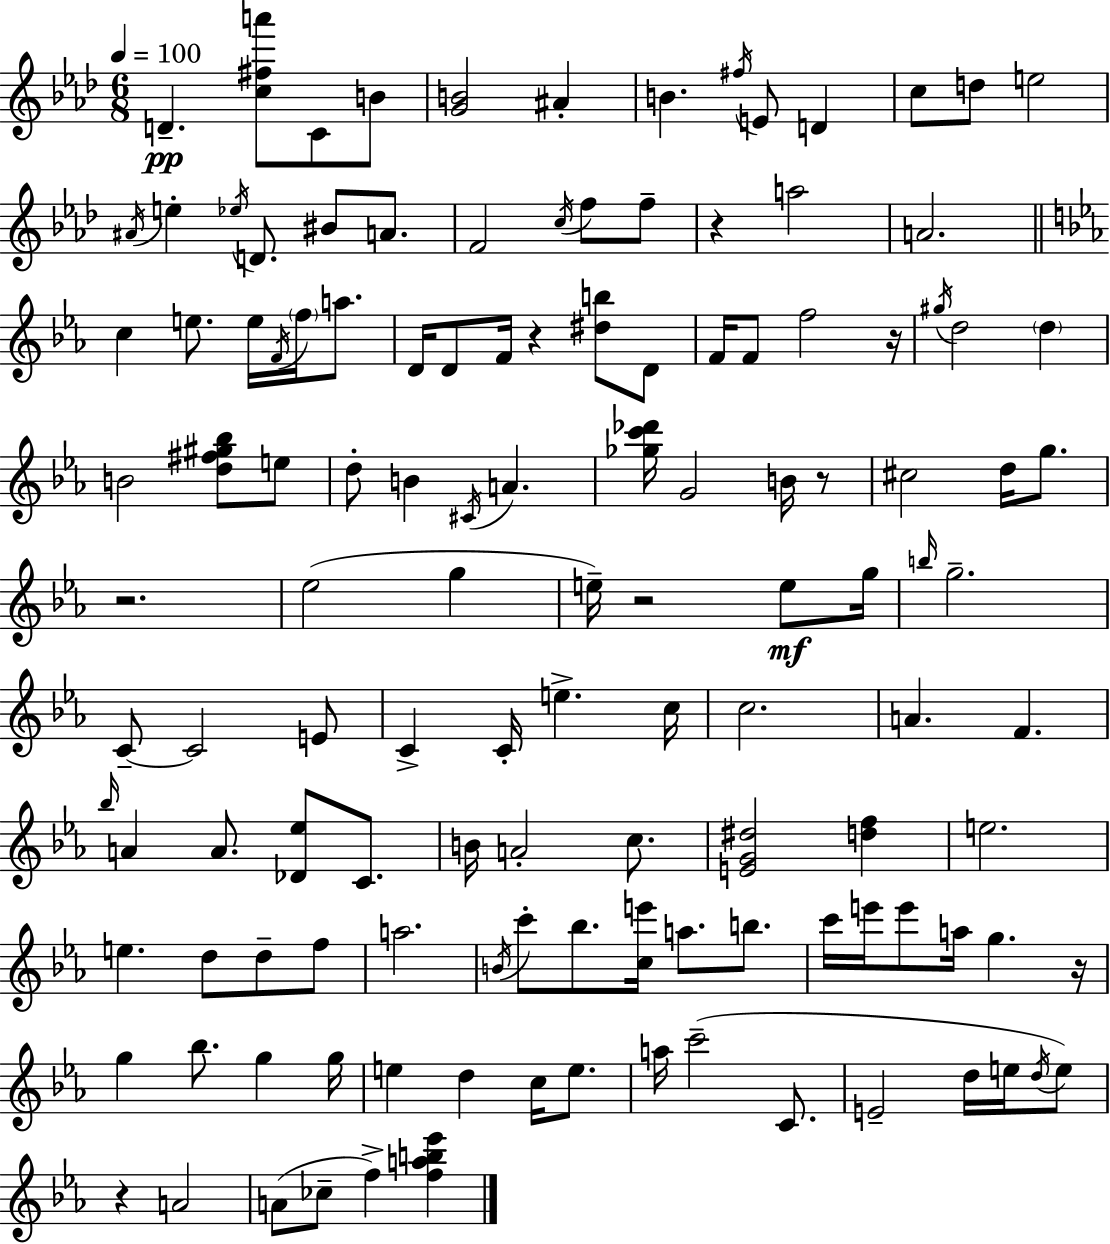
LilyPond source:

{
  \clef treble
  \numericTimeSignature
  \time 6/8
  \key aes \major
  \tempo 4 = 100
  d'4.--\pp <c'' fis'' a'''>8 c'8 b'8 | <g' b'>2 ais'4-. | b'4. \acciaccatura { fis''16 } e'8 d'4 | c''8 d''8 e''2 | \break \acciaccatura { ais'16 } e''4-. \acciaccatura { ees''16 } d'8. bis'8 a'8. | f'2 \acciaccatura { c''16 } f''8 f''8-- | r4 a''2 | a'2. | \break \bar "||" \break \key ees \major c''4 e''8. e''16 \acciaccatura { f'16 } \parenthesize f''16 a''8. | d'16 d'8 f'16 r4 <dis'' b''>8 d'8 | f'16 f'8 f''2 r16 | \acciaccatura { gis''16 } d''2 \parenthesize d''4 | \break b'2 <d'' fis'' gis'' bes''>8 e''8 | d''8-. b'4 \acciaccatura { cis'16 } a'4. | <ges'' c''' des'''>16 g'2 b'16 r8 | cis''2 d''16 g''8. | \break r2. | ees''2( g''4 | e''16--) r2 e''8\mf g''16 | \grace { b''16 } g''2.-- | \break c'8--~ c'2 e'8 | c'4-> c'16-. e''4.-> c''16 | c''2. | a'4. f'4. | \break \grace { bes''16 } a'4 a'8. <des' ees''>8 c'8. | b'16 a'2-. c''8. | <e' g' dis''>2 <d'' f''>4 | e''2. | \break e''4. d''8 d''8-- f''8 | a''2. | \acciaccatura { b'16 } c'''8-. bes''8. <c'' e'''>16 a''8. b''8. | c'''16 e'''16 e'''8 a''16 g''4. r16 | \break g''4 bes''8. g''4 g''16 | e''4 d''4 c''16 e''8. | a''16 c'''2--( c'8. | e'2-- d''16 e''16 \acciaccatura { d''16 }) e''8 | \break r4 a'2 | a'8( ces''8-- f''4->) <f'' a'' b'' ees'''>4 | \bar "|."
}